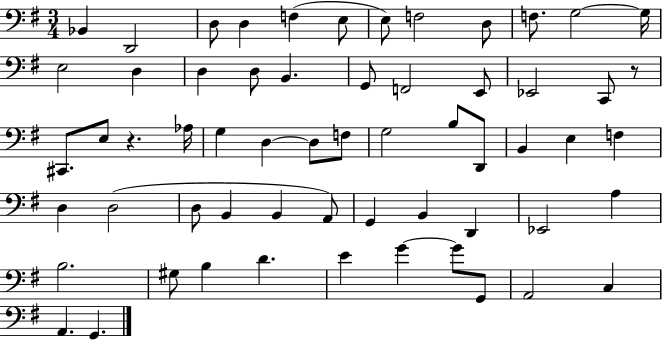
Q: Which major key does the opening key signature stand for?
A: G major